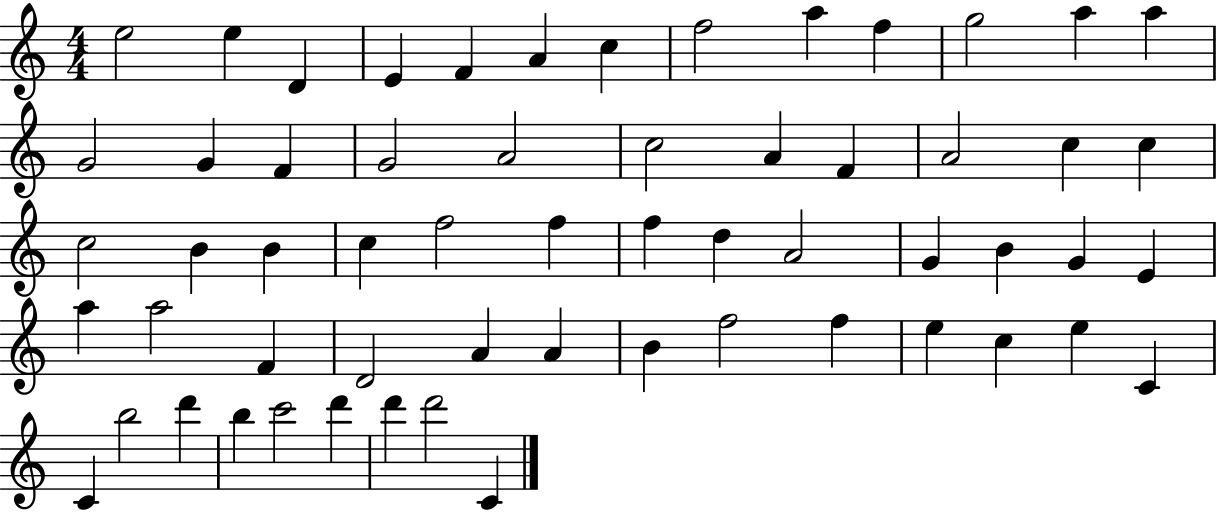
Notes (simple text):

E5/h E5/q D4/q E4/q F4/q A4/q C5/q F5/h A5/q F5/q G5/h A5/q A5/q G4/h G4/q F4/q G4/h A4/h C5/h A4/q F4/q A4/h C5/q C5/q C5/h B4/q B4/q C5/q F5/h F5/q F5/q D5/q A4/h G4/q B4/q G4/q E4/q A5/q A5/h F4/q D4/h A4/q A4/q B4/q F5/h F5/q E5/q C5/q E5/q C4/q C4/q B5/h D6/q B5/q C6/h D6/q D6/q D6/h C4/q